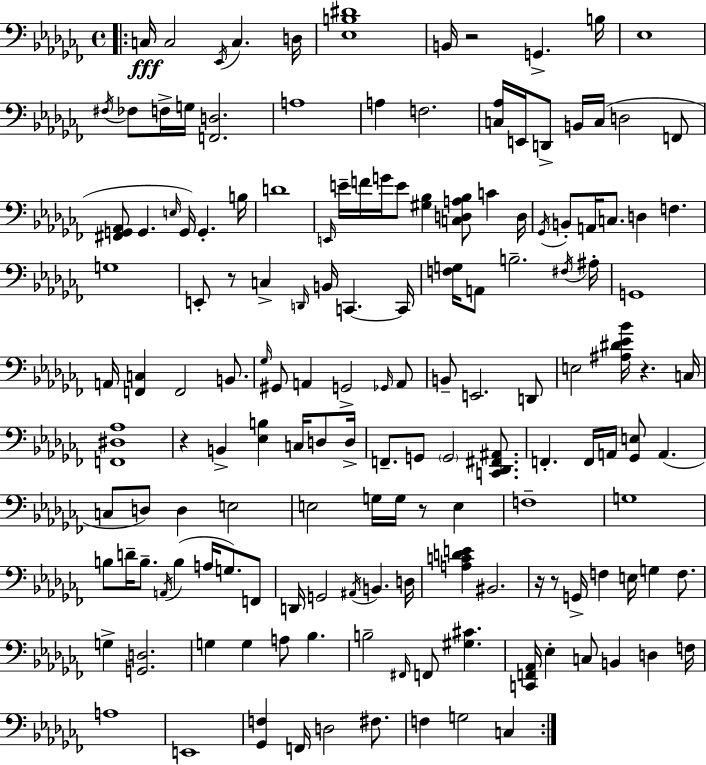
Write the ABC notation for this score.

X:1
T:
M:C
L:1/8
K:Abm clef=bass
|: !fff!=C,/2 =C,4 {/E,,/2} =C,3 =D,/2 | [E,=B,^D]8 | =B,,/2 z4 !accent!=G,,3 =B,/2 | E,8 |
{/^F,/2} _F, !accent!=F,/2 =G,/2 [=F,,=D,]6 | =A,8 | =A,2 =F,6 | [=C,A,]/2 =E,,/2 !accent!=D,, =B,,/2 (=C,/2 =D,4 =F,, |
[^F,,=G,,A,,] =G,,3 {=E,/2} =G,,/2) .=G,,3 =B,/2 | =D8 | {=E,,/2} !tenuto!=E/2 =F/2 =G/2 =E [^G,B,]2 [=C,=D,=A,B,] =C2 =D,/2 | {/G,,/2} .=B,, =A,,/2 =C,3/2 =D,2 =F,3 |
=G,8 | .=E,, z !accent!=C,2 {=D,,/2} =B,,/2 =C,,3- =C,,/2 | [=F,=G,]/2 =A,, !tenuto!=B,6 {/^F,/2} .^A,/2 | =G,,8 |
=A,,/2 [=F,,=C,]2 =F,,4 =B,,3/2 | {G,/2} ^G,, =A,,2 !accent!=G,,4 {_G,,/2} =A,, | !tenuto!=B,, =E,,6 =D,, | =E,4 [^A,^D_EB]/2 z3 =C,/2 |
[=F,,^D,A,]8 | z2 !accent!=B,,2 [E,=B,]2 =C,/2 =D, !accent!=D,/2 | !tenuto!=F,,3/2 =G,, =G,,4 [=C,,D,,^F,,^A,,]3/2 | .=F,,3 =F,,/2 =A,,/2 [G,,=E,] (=A,,3 |
=C, =D,) =D,2 =E,4 | =E,4 =G,/2 =G,/2 z =E,2 | !tenuto!=F,8 | =G,8 |
=B, !tenuto!=D/2 !tenuto!=B,3/2 {/=A,,/2} (=B,2 =A,/2 =G,3/2) =F,, | =D,,/2 =G,,4 {/^A,,/2} =B,,3 =D,/2 | [=A,=C=D=E]2 ^B,,6 | z/2 z !accent!=G,,/2 =F,2 =E,/2 =G,2 =F,3/2 |
!accent!=G,2 [=G,,=D,]6 | =G,2 =G,2 =A, B,3 | !tenuto!=B,4 {^F,,/2} =F,, [^G,^C]3 | [=C,,=F,,A,,]/2 .E,2 =C, =B,,2 =D,2 =F,/2 |
=A,8 | =E,,8 | [G,,=F,]2 =F,,/2 =D,4 ^F,3/2 | =F,2 =G,4 =C,2 :|